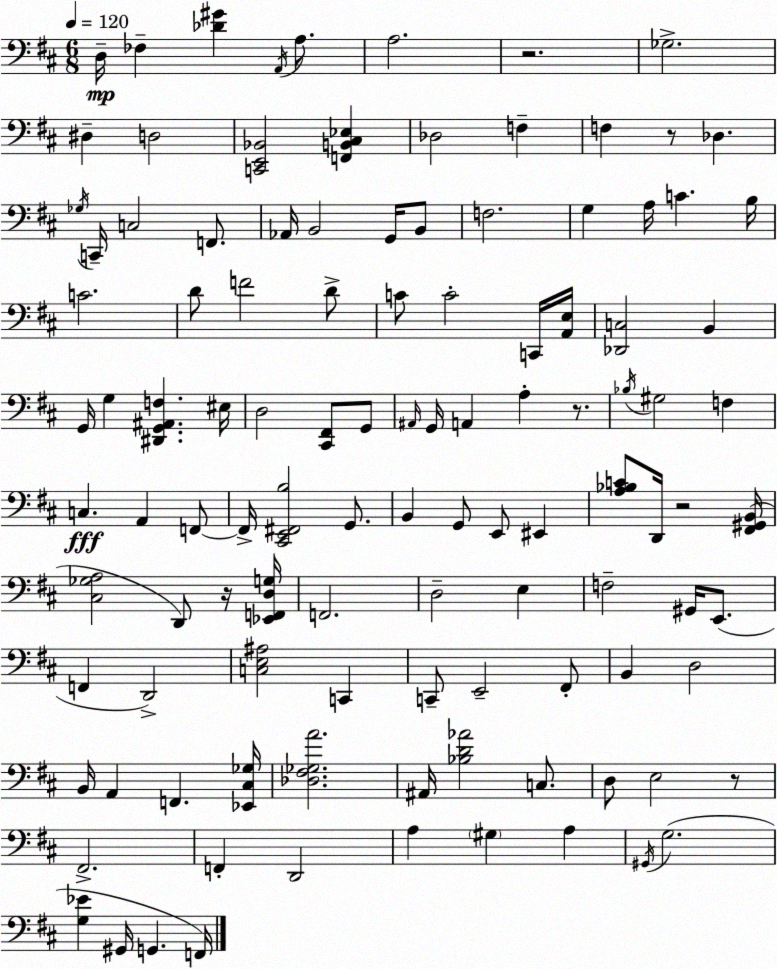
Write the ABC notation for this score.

X:1
T:
M:6/8
L:1/8
Q:1/4=120
K:D clef=bass
!mp!!tenuto!D,/2 !tenuto!_F,2 [_D^G]2 {/A,,/2} A,3/2 | A,6 | z6 | !accent!_G,6 |
!tenuto!^D,2 =D,4 | [=C,,E,,_B,,]4 [=F,,=B,,^C,_E,]2 | _D,4 !tenuto!=F,2 | =F,2 z _D,3 |
{/_G,/2} !tenuto!=C,,/2 =C,4 =F,,3/2 | _A,,/2 B,,4 G,,/2 B,, | =F,6 | G,2 A,/2 =C3 B,/2 |
=C6 | D =F4 !accent!D | =C .=C4 =C,,/2 [A,,E,]/2 | [_D,,=C,]4 B,,2 |
G,,/2 G,2 [^D,,G,,^A,,=F,]3 ^E,/2 | D,4 [C,,F,,] G,, | {^A,,/2} G,,/2 =A,,2 .=A,2 z3/2 | {/_B,/2} ^G,4 =F,2 |
!fff!=C,3 A,,2 =F,,- | !accent!=F,,/2 [C,,E,,^F,,B,]4 G,,3/2 | B,,2 G,, E,, ^E,,2 | [A,_B,=C] D,,/2 z4 ([F,,^G,,=B,,]/2 |
[C,_G,A,]4 D,,) z/2 [_E,,=F,,D,=G,]/2 | =F,,6 | !tenuto!D,4 E,2 | !tenuto!=F,4 ^G,,/2 (E,,3/2 |
=F,,2 !accent!D,,4) | [=C,E,^A,]4 =C,,2 | !tenuto!=C,, !tenuto!E,,4 .F,, | B,,2 D,4 |
B,,/2 A,,2 =F,,3 [_E,,C,_G,]/2 | [_D,F,_G,A]6 | ^A,,/2 [_B,D_A]4 =C,3/2 | D, E,4 z |
!accent!F,,6 | .=F,,2 D,,4 | A,2 ^G,2 A,2 | {/^G,,/2} (=G,6 |
[G,_E]2 ^G,,/2 =G,,3 =F,,/2) |]